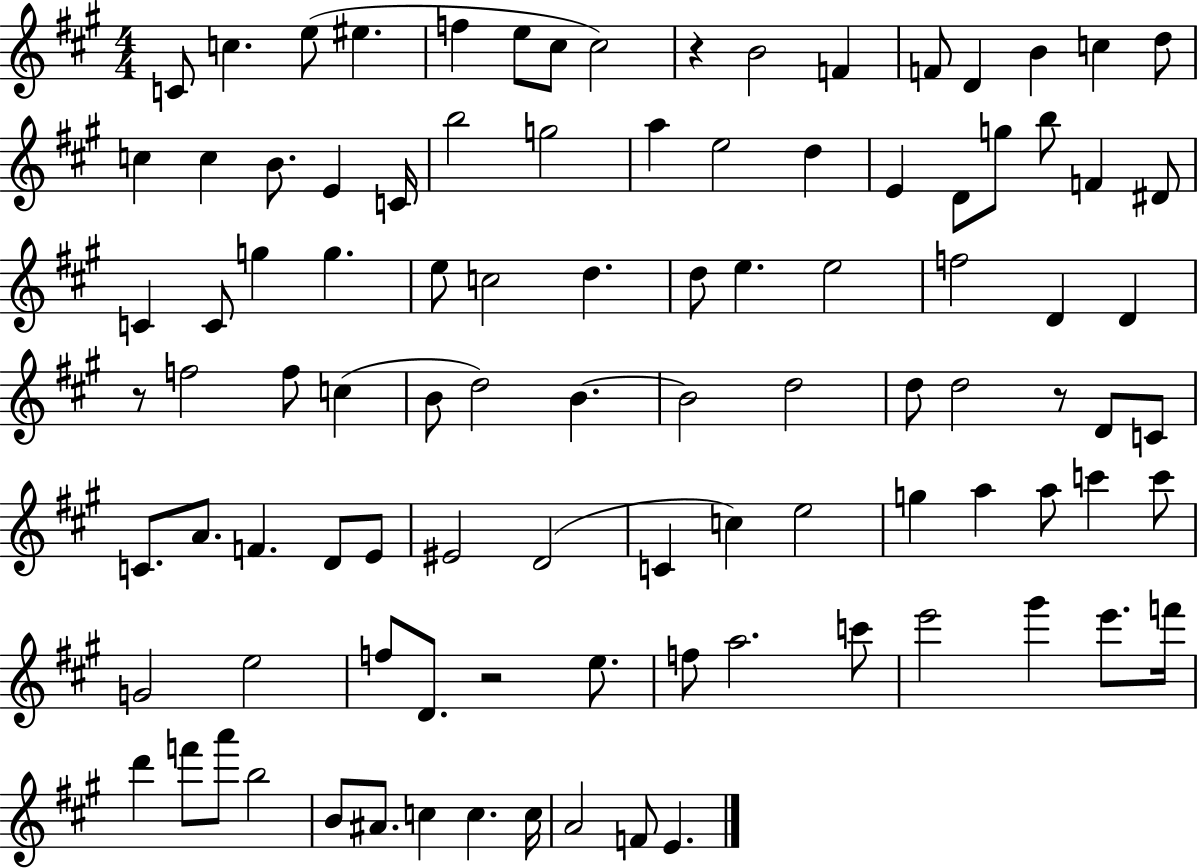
X:1
T:
M:4/4
L:1/8
K:A
=C =c3 (e ^e3 | =f2 e c c4) | z2 B4 =F2 | =F D2 B2 =c2 d |
=c2 =c2 B3/2 E2 =C/2 | b4 =g4 | a2 e4 d2 | E2 D =g b =F2 ^D |
=C2 =C =g2 =g3 | e =c4 d3 | d e3 e4 | =f4 D2 D2 |
z =f4 =f (=c2 | B d4) B3- | B4 d4 | d d4 z D =C |
=C3/2 A3/2 =F3 D E | ^E4 (D4 | =C2 =c2) e4 | =g2 a2 a =c'2 =c' |
=G4 e4 | =f D3/2 z4 e3/2 | =f a6 =c' | e'4 g'2 e'3/2 =f'/2 |
d'2 =f' a' b4 | B ^A3/2 =c2 =c3 =c/2 | A4 =F E3 |]